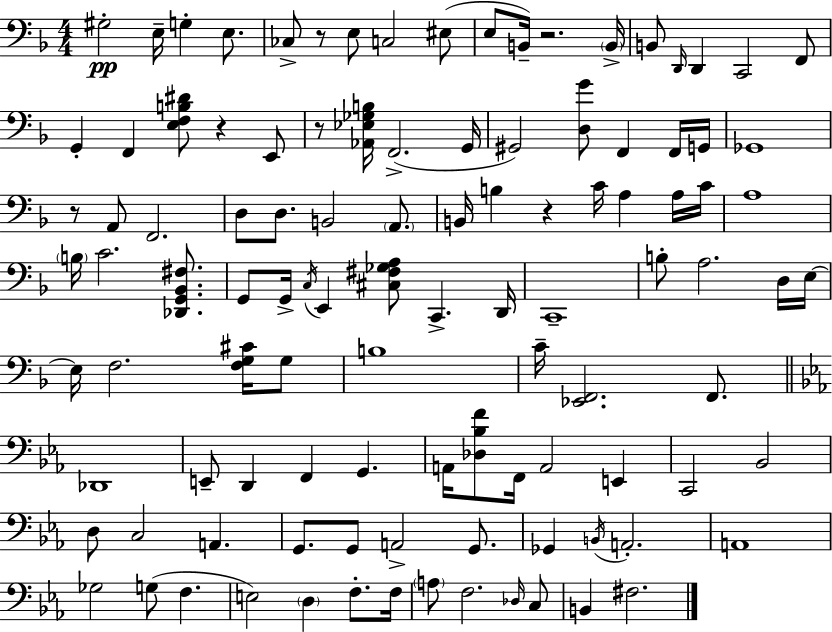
X:1
T:
M:4/4
L:1/8
K:Dm clef=bass
!pp!.^G,4 !tenuto!E,/2 .=G,2 E,3/2 | !accent!_C, z E, =C,4 (^E, | E, !tenuto!=B,,/2) z6 !accent!=B,,/2 | =B,, {D,,/2} D,,2 C,,4 F,, |
.G,,2 F,,2 [E,F,=B,^D] z2 E,, | z [_A,,_E,_G,=B,]/2 (!accent!F,,6 =G,,/2 | ^G,,4) [D,=G] F,,2 F,,/2 =G,,/2 | _G,,8 |
z A,, F,,6 | D, D,3/2 =B,,4 A,,3/2 | =B,,/2 =B,2 z2 C/2 A,2 A,/2 C/2 | A,8 |
=B,/2 C6 [_D,,G,,_B,,^F,]3/2 | G,, !accent!G,,/2 {/C,/2} E,,2 [^C,^F,_G,A,] !accent!=C,,3 D,,/2 | !tenuto!C,,8 | .=B, A,6 D,/2 E,/2- |
E,/2 F,6 [F,G,^C]/2 G, | =B,8 | !tenuto!C/2 [_E,,F,,]6 F,,3/2 ||
K:Eb clef=bass
_D,,8 | !tenuto!=E,, D,,2 F,,2 G,,3 | =A,,/2 [_D,B,F] F,,/2 =A,,4 =E,,2 | C,,4 B,,4 |
D, C,4 =A,,3 | G,,3/2 G,, !accent!=A,,4 G,,3/2 | _G,,2 {/=B,,/2} .=A,,6 | =A,,8 |
_G,4 (=G, F,3 | =E,4) D,2 .F,3/2 F,/2 | =A, F,6 {_D,/2} C, | =B,,2 ^F,6 |]